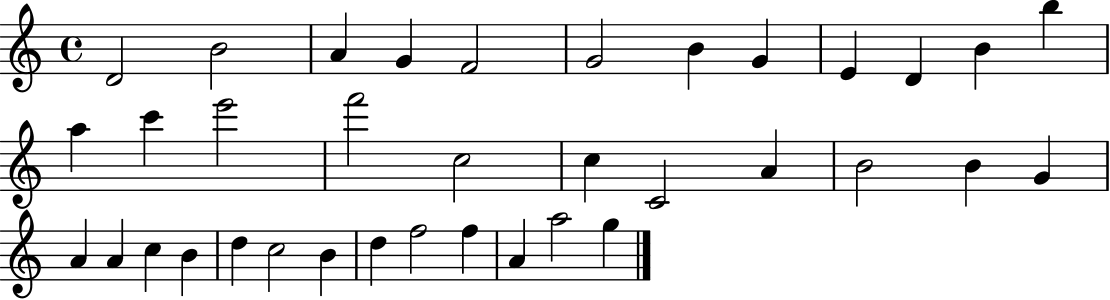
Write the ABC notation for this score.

X:1
T:
M:C
L:1/8
K:C
D4 B4 | A2 G2 F4 | G4 B2 G2 | E2 D2 B2 b2 |
a2 c'2 e'4 | f'4 c4 | c2 C4 A2 | B4 B2 G2 |
A2 A2 c2 B2 | d2 c4 B2 | d2 f4 f2 | A2 a4 g2 |]